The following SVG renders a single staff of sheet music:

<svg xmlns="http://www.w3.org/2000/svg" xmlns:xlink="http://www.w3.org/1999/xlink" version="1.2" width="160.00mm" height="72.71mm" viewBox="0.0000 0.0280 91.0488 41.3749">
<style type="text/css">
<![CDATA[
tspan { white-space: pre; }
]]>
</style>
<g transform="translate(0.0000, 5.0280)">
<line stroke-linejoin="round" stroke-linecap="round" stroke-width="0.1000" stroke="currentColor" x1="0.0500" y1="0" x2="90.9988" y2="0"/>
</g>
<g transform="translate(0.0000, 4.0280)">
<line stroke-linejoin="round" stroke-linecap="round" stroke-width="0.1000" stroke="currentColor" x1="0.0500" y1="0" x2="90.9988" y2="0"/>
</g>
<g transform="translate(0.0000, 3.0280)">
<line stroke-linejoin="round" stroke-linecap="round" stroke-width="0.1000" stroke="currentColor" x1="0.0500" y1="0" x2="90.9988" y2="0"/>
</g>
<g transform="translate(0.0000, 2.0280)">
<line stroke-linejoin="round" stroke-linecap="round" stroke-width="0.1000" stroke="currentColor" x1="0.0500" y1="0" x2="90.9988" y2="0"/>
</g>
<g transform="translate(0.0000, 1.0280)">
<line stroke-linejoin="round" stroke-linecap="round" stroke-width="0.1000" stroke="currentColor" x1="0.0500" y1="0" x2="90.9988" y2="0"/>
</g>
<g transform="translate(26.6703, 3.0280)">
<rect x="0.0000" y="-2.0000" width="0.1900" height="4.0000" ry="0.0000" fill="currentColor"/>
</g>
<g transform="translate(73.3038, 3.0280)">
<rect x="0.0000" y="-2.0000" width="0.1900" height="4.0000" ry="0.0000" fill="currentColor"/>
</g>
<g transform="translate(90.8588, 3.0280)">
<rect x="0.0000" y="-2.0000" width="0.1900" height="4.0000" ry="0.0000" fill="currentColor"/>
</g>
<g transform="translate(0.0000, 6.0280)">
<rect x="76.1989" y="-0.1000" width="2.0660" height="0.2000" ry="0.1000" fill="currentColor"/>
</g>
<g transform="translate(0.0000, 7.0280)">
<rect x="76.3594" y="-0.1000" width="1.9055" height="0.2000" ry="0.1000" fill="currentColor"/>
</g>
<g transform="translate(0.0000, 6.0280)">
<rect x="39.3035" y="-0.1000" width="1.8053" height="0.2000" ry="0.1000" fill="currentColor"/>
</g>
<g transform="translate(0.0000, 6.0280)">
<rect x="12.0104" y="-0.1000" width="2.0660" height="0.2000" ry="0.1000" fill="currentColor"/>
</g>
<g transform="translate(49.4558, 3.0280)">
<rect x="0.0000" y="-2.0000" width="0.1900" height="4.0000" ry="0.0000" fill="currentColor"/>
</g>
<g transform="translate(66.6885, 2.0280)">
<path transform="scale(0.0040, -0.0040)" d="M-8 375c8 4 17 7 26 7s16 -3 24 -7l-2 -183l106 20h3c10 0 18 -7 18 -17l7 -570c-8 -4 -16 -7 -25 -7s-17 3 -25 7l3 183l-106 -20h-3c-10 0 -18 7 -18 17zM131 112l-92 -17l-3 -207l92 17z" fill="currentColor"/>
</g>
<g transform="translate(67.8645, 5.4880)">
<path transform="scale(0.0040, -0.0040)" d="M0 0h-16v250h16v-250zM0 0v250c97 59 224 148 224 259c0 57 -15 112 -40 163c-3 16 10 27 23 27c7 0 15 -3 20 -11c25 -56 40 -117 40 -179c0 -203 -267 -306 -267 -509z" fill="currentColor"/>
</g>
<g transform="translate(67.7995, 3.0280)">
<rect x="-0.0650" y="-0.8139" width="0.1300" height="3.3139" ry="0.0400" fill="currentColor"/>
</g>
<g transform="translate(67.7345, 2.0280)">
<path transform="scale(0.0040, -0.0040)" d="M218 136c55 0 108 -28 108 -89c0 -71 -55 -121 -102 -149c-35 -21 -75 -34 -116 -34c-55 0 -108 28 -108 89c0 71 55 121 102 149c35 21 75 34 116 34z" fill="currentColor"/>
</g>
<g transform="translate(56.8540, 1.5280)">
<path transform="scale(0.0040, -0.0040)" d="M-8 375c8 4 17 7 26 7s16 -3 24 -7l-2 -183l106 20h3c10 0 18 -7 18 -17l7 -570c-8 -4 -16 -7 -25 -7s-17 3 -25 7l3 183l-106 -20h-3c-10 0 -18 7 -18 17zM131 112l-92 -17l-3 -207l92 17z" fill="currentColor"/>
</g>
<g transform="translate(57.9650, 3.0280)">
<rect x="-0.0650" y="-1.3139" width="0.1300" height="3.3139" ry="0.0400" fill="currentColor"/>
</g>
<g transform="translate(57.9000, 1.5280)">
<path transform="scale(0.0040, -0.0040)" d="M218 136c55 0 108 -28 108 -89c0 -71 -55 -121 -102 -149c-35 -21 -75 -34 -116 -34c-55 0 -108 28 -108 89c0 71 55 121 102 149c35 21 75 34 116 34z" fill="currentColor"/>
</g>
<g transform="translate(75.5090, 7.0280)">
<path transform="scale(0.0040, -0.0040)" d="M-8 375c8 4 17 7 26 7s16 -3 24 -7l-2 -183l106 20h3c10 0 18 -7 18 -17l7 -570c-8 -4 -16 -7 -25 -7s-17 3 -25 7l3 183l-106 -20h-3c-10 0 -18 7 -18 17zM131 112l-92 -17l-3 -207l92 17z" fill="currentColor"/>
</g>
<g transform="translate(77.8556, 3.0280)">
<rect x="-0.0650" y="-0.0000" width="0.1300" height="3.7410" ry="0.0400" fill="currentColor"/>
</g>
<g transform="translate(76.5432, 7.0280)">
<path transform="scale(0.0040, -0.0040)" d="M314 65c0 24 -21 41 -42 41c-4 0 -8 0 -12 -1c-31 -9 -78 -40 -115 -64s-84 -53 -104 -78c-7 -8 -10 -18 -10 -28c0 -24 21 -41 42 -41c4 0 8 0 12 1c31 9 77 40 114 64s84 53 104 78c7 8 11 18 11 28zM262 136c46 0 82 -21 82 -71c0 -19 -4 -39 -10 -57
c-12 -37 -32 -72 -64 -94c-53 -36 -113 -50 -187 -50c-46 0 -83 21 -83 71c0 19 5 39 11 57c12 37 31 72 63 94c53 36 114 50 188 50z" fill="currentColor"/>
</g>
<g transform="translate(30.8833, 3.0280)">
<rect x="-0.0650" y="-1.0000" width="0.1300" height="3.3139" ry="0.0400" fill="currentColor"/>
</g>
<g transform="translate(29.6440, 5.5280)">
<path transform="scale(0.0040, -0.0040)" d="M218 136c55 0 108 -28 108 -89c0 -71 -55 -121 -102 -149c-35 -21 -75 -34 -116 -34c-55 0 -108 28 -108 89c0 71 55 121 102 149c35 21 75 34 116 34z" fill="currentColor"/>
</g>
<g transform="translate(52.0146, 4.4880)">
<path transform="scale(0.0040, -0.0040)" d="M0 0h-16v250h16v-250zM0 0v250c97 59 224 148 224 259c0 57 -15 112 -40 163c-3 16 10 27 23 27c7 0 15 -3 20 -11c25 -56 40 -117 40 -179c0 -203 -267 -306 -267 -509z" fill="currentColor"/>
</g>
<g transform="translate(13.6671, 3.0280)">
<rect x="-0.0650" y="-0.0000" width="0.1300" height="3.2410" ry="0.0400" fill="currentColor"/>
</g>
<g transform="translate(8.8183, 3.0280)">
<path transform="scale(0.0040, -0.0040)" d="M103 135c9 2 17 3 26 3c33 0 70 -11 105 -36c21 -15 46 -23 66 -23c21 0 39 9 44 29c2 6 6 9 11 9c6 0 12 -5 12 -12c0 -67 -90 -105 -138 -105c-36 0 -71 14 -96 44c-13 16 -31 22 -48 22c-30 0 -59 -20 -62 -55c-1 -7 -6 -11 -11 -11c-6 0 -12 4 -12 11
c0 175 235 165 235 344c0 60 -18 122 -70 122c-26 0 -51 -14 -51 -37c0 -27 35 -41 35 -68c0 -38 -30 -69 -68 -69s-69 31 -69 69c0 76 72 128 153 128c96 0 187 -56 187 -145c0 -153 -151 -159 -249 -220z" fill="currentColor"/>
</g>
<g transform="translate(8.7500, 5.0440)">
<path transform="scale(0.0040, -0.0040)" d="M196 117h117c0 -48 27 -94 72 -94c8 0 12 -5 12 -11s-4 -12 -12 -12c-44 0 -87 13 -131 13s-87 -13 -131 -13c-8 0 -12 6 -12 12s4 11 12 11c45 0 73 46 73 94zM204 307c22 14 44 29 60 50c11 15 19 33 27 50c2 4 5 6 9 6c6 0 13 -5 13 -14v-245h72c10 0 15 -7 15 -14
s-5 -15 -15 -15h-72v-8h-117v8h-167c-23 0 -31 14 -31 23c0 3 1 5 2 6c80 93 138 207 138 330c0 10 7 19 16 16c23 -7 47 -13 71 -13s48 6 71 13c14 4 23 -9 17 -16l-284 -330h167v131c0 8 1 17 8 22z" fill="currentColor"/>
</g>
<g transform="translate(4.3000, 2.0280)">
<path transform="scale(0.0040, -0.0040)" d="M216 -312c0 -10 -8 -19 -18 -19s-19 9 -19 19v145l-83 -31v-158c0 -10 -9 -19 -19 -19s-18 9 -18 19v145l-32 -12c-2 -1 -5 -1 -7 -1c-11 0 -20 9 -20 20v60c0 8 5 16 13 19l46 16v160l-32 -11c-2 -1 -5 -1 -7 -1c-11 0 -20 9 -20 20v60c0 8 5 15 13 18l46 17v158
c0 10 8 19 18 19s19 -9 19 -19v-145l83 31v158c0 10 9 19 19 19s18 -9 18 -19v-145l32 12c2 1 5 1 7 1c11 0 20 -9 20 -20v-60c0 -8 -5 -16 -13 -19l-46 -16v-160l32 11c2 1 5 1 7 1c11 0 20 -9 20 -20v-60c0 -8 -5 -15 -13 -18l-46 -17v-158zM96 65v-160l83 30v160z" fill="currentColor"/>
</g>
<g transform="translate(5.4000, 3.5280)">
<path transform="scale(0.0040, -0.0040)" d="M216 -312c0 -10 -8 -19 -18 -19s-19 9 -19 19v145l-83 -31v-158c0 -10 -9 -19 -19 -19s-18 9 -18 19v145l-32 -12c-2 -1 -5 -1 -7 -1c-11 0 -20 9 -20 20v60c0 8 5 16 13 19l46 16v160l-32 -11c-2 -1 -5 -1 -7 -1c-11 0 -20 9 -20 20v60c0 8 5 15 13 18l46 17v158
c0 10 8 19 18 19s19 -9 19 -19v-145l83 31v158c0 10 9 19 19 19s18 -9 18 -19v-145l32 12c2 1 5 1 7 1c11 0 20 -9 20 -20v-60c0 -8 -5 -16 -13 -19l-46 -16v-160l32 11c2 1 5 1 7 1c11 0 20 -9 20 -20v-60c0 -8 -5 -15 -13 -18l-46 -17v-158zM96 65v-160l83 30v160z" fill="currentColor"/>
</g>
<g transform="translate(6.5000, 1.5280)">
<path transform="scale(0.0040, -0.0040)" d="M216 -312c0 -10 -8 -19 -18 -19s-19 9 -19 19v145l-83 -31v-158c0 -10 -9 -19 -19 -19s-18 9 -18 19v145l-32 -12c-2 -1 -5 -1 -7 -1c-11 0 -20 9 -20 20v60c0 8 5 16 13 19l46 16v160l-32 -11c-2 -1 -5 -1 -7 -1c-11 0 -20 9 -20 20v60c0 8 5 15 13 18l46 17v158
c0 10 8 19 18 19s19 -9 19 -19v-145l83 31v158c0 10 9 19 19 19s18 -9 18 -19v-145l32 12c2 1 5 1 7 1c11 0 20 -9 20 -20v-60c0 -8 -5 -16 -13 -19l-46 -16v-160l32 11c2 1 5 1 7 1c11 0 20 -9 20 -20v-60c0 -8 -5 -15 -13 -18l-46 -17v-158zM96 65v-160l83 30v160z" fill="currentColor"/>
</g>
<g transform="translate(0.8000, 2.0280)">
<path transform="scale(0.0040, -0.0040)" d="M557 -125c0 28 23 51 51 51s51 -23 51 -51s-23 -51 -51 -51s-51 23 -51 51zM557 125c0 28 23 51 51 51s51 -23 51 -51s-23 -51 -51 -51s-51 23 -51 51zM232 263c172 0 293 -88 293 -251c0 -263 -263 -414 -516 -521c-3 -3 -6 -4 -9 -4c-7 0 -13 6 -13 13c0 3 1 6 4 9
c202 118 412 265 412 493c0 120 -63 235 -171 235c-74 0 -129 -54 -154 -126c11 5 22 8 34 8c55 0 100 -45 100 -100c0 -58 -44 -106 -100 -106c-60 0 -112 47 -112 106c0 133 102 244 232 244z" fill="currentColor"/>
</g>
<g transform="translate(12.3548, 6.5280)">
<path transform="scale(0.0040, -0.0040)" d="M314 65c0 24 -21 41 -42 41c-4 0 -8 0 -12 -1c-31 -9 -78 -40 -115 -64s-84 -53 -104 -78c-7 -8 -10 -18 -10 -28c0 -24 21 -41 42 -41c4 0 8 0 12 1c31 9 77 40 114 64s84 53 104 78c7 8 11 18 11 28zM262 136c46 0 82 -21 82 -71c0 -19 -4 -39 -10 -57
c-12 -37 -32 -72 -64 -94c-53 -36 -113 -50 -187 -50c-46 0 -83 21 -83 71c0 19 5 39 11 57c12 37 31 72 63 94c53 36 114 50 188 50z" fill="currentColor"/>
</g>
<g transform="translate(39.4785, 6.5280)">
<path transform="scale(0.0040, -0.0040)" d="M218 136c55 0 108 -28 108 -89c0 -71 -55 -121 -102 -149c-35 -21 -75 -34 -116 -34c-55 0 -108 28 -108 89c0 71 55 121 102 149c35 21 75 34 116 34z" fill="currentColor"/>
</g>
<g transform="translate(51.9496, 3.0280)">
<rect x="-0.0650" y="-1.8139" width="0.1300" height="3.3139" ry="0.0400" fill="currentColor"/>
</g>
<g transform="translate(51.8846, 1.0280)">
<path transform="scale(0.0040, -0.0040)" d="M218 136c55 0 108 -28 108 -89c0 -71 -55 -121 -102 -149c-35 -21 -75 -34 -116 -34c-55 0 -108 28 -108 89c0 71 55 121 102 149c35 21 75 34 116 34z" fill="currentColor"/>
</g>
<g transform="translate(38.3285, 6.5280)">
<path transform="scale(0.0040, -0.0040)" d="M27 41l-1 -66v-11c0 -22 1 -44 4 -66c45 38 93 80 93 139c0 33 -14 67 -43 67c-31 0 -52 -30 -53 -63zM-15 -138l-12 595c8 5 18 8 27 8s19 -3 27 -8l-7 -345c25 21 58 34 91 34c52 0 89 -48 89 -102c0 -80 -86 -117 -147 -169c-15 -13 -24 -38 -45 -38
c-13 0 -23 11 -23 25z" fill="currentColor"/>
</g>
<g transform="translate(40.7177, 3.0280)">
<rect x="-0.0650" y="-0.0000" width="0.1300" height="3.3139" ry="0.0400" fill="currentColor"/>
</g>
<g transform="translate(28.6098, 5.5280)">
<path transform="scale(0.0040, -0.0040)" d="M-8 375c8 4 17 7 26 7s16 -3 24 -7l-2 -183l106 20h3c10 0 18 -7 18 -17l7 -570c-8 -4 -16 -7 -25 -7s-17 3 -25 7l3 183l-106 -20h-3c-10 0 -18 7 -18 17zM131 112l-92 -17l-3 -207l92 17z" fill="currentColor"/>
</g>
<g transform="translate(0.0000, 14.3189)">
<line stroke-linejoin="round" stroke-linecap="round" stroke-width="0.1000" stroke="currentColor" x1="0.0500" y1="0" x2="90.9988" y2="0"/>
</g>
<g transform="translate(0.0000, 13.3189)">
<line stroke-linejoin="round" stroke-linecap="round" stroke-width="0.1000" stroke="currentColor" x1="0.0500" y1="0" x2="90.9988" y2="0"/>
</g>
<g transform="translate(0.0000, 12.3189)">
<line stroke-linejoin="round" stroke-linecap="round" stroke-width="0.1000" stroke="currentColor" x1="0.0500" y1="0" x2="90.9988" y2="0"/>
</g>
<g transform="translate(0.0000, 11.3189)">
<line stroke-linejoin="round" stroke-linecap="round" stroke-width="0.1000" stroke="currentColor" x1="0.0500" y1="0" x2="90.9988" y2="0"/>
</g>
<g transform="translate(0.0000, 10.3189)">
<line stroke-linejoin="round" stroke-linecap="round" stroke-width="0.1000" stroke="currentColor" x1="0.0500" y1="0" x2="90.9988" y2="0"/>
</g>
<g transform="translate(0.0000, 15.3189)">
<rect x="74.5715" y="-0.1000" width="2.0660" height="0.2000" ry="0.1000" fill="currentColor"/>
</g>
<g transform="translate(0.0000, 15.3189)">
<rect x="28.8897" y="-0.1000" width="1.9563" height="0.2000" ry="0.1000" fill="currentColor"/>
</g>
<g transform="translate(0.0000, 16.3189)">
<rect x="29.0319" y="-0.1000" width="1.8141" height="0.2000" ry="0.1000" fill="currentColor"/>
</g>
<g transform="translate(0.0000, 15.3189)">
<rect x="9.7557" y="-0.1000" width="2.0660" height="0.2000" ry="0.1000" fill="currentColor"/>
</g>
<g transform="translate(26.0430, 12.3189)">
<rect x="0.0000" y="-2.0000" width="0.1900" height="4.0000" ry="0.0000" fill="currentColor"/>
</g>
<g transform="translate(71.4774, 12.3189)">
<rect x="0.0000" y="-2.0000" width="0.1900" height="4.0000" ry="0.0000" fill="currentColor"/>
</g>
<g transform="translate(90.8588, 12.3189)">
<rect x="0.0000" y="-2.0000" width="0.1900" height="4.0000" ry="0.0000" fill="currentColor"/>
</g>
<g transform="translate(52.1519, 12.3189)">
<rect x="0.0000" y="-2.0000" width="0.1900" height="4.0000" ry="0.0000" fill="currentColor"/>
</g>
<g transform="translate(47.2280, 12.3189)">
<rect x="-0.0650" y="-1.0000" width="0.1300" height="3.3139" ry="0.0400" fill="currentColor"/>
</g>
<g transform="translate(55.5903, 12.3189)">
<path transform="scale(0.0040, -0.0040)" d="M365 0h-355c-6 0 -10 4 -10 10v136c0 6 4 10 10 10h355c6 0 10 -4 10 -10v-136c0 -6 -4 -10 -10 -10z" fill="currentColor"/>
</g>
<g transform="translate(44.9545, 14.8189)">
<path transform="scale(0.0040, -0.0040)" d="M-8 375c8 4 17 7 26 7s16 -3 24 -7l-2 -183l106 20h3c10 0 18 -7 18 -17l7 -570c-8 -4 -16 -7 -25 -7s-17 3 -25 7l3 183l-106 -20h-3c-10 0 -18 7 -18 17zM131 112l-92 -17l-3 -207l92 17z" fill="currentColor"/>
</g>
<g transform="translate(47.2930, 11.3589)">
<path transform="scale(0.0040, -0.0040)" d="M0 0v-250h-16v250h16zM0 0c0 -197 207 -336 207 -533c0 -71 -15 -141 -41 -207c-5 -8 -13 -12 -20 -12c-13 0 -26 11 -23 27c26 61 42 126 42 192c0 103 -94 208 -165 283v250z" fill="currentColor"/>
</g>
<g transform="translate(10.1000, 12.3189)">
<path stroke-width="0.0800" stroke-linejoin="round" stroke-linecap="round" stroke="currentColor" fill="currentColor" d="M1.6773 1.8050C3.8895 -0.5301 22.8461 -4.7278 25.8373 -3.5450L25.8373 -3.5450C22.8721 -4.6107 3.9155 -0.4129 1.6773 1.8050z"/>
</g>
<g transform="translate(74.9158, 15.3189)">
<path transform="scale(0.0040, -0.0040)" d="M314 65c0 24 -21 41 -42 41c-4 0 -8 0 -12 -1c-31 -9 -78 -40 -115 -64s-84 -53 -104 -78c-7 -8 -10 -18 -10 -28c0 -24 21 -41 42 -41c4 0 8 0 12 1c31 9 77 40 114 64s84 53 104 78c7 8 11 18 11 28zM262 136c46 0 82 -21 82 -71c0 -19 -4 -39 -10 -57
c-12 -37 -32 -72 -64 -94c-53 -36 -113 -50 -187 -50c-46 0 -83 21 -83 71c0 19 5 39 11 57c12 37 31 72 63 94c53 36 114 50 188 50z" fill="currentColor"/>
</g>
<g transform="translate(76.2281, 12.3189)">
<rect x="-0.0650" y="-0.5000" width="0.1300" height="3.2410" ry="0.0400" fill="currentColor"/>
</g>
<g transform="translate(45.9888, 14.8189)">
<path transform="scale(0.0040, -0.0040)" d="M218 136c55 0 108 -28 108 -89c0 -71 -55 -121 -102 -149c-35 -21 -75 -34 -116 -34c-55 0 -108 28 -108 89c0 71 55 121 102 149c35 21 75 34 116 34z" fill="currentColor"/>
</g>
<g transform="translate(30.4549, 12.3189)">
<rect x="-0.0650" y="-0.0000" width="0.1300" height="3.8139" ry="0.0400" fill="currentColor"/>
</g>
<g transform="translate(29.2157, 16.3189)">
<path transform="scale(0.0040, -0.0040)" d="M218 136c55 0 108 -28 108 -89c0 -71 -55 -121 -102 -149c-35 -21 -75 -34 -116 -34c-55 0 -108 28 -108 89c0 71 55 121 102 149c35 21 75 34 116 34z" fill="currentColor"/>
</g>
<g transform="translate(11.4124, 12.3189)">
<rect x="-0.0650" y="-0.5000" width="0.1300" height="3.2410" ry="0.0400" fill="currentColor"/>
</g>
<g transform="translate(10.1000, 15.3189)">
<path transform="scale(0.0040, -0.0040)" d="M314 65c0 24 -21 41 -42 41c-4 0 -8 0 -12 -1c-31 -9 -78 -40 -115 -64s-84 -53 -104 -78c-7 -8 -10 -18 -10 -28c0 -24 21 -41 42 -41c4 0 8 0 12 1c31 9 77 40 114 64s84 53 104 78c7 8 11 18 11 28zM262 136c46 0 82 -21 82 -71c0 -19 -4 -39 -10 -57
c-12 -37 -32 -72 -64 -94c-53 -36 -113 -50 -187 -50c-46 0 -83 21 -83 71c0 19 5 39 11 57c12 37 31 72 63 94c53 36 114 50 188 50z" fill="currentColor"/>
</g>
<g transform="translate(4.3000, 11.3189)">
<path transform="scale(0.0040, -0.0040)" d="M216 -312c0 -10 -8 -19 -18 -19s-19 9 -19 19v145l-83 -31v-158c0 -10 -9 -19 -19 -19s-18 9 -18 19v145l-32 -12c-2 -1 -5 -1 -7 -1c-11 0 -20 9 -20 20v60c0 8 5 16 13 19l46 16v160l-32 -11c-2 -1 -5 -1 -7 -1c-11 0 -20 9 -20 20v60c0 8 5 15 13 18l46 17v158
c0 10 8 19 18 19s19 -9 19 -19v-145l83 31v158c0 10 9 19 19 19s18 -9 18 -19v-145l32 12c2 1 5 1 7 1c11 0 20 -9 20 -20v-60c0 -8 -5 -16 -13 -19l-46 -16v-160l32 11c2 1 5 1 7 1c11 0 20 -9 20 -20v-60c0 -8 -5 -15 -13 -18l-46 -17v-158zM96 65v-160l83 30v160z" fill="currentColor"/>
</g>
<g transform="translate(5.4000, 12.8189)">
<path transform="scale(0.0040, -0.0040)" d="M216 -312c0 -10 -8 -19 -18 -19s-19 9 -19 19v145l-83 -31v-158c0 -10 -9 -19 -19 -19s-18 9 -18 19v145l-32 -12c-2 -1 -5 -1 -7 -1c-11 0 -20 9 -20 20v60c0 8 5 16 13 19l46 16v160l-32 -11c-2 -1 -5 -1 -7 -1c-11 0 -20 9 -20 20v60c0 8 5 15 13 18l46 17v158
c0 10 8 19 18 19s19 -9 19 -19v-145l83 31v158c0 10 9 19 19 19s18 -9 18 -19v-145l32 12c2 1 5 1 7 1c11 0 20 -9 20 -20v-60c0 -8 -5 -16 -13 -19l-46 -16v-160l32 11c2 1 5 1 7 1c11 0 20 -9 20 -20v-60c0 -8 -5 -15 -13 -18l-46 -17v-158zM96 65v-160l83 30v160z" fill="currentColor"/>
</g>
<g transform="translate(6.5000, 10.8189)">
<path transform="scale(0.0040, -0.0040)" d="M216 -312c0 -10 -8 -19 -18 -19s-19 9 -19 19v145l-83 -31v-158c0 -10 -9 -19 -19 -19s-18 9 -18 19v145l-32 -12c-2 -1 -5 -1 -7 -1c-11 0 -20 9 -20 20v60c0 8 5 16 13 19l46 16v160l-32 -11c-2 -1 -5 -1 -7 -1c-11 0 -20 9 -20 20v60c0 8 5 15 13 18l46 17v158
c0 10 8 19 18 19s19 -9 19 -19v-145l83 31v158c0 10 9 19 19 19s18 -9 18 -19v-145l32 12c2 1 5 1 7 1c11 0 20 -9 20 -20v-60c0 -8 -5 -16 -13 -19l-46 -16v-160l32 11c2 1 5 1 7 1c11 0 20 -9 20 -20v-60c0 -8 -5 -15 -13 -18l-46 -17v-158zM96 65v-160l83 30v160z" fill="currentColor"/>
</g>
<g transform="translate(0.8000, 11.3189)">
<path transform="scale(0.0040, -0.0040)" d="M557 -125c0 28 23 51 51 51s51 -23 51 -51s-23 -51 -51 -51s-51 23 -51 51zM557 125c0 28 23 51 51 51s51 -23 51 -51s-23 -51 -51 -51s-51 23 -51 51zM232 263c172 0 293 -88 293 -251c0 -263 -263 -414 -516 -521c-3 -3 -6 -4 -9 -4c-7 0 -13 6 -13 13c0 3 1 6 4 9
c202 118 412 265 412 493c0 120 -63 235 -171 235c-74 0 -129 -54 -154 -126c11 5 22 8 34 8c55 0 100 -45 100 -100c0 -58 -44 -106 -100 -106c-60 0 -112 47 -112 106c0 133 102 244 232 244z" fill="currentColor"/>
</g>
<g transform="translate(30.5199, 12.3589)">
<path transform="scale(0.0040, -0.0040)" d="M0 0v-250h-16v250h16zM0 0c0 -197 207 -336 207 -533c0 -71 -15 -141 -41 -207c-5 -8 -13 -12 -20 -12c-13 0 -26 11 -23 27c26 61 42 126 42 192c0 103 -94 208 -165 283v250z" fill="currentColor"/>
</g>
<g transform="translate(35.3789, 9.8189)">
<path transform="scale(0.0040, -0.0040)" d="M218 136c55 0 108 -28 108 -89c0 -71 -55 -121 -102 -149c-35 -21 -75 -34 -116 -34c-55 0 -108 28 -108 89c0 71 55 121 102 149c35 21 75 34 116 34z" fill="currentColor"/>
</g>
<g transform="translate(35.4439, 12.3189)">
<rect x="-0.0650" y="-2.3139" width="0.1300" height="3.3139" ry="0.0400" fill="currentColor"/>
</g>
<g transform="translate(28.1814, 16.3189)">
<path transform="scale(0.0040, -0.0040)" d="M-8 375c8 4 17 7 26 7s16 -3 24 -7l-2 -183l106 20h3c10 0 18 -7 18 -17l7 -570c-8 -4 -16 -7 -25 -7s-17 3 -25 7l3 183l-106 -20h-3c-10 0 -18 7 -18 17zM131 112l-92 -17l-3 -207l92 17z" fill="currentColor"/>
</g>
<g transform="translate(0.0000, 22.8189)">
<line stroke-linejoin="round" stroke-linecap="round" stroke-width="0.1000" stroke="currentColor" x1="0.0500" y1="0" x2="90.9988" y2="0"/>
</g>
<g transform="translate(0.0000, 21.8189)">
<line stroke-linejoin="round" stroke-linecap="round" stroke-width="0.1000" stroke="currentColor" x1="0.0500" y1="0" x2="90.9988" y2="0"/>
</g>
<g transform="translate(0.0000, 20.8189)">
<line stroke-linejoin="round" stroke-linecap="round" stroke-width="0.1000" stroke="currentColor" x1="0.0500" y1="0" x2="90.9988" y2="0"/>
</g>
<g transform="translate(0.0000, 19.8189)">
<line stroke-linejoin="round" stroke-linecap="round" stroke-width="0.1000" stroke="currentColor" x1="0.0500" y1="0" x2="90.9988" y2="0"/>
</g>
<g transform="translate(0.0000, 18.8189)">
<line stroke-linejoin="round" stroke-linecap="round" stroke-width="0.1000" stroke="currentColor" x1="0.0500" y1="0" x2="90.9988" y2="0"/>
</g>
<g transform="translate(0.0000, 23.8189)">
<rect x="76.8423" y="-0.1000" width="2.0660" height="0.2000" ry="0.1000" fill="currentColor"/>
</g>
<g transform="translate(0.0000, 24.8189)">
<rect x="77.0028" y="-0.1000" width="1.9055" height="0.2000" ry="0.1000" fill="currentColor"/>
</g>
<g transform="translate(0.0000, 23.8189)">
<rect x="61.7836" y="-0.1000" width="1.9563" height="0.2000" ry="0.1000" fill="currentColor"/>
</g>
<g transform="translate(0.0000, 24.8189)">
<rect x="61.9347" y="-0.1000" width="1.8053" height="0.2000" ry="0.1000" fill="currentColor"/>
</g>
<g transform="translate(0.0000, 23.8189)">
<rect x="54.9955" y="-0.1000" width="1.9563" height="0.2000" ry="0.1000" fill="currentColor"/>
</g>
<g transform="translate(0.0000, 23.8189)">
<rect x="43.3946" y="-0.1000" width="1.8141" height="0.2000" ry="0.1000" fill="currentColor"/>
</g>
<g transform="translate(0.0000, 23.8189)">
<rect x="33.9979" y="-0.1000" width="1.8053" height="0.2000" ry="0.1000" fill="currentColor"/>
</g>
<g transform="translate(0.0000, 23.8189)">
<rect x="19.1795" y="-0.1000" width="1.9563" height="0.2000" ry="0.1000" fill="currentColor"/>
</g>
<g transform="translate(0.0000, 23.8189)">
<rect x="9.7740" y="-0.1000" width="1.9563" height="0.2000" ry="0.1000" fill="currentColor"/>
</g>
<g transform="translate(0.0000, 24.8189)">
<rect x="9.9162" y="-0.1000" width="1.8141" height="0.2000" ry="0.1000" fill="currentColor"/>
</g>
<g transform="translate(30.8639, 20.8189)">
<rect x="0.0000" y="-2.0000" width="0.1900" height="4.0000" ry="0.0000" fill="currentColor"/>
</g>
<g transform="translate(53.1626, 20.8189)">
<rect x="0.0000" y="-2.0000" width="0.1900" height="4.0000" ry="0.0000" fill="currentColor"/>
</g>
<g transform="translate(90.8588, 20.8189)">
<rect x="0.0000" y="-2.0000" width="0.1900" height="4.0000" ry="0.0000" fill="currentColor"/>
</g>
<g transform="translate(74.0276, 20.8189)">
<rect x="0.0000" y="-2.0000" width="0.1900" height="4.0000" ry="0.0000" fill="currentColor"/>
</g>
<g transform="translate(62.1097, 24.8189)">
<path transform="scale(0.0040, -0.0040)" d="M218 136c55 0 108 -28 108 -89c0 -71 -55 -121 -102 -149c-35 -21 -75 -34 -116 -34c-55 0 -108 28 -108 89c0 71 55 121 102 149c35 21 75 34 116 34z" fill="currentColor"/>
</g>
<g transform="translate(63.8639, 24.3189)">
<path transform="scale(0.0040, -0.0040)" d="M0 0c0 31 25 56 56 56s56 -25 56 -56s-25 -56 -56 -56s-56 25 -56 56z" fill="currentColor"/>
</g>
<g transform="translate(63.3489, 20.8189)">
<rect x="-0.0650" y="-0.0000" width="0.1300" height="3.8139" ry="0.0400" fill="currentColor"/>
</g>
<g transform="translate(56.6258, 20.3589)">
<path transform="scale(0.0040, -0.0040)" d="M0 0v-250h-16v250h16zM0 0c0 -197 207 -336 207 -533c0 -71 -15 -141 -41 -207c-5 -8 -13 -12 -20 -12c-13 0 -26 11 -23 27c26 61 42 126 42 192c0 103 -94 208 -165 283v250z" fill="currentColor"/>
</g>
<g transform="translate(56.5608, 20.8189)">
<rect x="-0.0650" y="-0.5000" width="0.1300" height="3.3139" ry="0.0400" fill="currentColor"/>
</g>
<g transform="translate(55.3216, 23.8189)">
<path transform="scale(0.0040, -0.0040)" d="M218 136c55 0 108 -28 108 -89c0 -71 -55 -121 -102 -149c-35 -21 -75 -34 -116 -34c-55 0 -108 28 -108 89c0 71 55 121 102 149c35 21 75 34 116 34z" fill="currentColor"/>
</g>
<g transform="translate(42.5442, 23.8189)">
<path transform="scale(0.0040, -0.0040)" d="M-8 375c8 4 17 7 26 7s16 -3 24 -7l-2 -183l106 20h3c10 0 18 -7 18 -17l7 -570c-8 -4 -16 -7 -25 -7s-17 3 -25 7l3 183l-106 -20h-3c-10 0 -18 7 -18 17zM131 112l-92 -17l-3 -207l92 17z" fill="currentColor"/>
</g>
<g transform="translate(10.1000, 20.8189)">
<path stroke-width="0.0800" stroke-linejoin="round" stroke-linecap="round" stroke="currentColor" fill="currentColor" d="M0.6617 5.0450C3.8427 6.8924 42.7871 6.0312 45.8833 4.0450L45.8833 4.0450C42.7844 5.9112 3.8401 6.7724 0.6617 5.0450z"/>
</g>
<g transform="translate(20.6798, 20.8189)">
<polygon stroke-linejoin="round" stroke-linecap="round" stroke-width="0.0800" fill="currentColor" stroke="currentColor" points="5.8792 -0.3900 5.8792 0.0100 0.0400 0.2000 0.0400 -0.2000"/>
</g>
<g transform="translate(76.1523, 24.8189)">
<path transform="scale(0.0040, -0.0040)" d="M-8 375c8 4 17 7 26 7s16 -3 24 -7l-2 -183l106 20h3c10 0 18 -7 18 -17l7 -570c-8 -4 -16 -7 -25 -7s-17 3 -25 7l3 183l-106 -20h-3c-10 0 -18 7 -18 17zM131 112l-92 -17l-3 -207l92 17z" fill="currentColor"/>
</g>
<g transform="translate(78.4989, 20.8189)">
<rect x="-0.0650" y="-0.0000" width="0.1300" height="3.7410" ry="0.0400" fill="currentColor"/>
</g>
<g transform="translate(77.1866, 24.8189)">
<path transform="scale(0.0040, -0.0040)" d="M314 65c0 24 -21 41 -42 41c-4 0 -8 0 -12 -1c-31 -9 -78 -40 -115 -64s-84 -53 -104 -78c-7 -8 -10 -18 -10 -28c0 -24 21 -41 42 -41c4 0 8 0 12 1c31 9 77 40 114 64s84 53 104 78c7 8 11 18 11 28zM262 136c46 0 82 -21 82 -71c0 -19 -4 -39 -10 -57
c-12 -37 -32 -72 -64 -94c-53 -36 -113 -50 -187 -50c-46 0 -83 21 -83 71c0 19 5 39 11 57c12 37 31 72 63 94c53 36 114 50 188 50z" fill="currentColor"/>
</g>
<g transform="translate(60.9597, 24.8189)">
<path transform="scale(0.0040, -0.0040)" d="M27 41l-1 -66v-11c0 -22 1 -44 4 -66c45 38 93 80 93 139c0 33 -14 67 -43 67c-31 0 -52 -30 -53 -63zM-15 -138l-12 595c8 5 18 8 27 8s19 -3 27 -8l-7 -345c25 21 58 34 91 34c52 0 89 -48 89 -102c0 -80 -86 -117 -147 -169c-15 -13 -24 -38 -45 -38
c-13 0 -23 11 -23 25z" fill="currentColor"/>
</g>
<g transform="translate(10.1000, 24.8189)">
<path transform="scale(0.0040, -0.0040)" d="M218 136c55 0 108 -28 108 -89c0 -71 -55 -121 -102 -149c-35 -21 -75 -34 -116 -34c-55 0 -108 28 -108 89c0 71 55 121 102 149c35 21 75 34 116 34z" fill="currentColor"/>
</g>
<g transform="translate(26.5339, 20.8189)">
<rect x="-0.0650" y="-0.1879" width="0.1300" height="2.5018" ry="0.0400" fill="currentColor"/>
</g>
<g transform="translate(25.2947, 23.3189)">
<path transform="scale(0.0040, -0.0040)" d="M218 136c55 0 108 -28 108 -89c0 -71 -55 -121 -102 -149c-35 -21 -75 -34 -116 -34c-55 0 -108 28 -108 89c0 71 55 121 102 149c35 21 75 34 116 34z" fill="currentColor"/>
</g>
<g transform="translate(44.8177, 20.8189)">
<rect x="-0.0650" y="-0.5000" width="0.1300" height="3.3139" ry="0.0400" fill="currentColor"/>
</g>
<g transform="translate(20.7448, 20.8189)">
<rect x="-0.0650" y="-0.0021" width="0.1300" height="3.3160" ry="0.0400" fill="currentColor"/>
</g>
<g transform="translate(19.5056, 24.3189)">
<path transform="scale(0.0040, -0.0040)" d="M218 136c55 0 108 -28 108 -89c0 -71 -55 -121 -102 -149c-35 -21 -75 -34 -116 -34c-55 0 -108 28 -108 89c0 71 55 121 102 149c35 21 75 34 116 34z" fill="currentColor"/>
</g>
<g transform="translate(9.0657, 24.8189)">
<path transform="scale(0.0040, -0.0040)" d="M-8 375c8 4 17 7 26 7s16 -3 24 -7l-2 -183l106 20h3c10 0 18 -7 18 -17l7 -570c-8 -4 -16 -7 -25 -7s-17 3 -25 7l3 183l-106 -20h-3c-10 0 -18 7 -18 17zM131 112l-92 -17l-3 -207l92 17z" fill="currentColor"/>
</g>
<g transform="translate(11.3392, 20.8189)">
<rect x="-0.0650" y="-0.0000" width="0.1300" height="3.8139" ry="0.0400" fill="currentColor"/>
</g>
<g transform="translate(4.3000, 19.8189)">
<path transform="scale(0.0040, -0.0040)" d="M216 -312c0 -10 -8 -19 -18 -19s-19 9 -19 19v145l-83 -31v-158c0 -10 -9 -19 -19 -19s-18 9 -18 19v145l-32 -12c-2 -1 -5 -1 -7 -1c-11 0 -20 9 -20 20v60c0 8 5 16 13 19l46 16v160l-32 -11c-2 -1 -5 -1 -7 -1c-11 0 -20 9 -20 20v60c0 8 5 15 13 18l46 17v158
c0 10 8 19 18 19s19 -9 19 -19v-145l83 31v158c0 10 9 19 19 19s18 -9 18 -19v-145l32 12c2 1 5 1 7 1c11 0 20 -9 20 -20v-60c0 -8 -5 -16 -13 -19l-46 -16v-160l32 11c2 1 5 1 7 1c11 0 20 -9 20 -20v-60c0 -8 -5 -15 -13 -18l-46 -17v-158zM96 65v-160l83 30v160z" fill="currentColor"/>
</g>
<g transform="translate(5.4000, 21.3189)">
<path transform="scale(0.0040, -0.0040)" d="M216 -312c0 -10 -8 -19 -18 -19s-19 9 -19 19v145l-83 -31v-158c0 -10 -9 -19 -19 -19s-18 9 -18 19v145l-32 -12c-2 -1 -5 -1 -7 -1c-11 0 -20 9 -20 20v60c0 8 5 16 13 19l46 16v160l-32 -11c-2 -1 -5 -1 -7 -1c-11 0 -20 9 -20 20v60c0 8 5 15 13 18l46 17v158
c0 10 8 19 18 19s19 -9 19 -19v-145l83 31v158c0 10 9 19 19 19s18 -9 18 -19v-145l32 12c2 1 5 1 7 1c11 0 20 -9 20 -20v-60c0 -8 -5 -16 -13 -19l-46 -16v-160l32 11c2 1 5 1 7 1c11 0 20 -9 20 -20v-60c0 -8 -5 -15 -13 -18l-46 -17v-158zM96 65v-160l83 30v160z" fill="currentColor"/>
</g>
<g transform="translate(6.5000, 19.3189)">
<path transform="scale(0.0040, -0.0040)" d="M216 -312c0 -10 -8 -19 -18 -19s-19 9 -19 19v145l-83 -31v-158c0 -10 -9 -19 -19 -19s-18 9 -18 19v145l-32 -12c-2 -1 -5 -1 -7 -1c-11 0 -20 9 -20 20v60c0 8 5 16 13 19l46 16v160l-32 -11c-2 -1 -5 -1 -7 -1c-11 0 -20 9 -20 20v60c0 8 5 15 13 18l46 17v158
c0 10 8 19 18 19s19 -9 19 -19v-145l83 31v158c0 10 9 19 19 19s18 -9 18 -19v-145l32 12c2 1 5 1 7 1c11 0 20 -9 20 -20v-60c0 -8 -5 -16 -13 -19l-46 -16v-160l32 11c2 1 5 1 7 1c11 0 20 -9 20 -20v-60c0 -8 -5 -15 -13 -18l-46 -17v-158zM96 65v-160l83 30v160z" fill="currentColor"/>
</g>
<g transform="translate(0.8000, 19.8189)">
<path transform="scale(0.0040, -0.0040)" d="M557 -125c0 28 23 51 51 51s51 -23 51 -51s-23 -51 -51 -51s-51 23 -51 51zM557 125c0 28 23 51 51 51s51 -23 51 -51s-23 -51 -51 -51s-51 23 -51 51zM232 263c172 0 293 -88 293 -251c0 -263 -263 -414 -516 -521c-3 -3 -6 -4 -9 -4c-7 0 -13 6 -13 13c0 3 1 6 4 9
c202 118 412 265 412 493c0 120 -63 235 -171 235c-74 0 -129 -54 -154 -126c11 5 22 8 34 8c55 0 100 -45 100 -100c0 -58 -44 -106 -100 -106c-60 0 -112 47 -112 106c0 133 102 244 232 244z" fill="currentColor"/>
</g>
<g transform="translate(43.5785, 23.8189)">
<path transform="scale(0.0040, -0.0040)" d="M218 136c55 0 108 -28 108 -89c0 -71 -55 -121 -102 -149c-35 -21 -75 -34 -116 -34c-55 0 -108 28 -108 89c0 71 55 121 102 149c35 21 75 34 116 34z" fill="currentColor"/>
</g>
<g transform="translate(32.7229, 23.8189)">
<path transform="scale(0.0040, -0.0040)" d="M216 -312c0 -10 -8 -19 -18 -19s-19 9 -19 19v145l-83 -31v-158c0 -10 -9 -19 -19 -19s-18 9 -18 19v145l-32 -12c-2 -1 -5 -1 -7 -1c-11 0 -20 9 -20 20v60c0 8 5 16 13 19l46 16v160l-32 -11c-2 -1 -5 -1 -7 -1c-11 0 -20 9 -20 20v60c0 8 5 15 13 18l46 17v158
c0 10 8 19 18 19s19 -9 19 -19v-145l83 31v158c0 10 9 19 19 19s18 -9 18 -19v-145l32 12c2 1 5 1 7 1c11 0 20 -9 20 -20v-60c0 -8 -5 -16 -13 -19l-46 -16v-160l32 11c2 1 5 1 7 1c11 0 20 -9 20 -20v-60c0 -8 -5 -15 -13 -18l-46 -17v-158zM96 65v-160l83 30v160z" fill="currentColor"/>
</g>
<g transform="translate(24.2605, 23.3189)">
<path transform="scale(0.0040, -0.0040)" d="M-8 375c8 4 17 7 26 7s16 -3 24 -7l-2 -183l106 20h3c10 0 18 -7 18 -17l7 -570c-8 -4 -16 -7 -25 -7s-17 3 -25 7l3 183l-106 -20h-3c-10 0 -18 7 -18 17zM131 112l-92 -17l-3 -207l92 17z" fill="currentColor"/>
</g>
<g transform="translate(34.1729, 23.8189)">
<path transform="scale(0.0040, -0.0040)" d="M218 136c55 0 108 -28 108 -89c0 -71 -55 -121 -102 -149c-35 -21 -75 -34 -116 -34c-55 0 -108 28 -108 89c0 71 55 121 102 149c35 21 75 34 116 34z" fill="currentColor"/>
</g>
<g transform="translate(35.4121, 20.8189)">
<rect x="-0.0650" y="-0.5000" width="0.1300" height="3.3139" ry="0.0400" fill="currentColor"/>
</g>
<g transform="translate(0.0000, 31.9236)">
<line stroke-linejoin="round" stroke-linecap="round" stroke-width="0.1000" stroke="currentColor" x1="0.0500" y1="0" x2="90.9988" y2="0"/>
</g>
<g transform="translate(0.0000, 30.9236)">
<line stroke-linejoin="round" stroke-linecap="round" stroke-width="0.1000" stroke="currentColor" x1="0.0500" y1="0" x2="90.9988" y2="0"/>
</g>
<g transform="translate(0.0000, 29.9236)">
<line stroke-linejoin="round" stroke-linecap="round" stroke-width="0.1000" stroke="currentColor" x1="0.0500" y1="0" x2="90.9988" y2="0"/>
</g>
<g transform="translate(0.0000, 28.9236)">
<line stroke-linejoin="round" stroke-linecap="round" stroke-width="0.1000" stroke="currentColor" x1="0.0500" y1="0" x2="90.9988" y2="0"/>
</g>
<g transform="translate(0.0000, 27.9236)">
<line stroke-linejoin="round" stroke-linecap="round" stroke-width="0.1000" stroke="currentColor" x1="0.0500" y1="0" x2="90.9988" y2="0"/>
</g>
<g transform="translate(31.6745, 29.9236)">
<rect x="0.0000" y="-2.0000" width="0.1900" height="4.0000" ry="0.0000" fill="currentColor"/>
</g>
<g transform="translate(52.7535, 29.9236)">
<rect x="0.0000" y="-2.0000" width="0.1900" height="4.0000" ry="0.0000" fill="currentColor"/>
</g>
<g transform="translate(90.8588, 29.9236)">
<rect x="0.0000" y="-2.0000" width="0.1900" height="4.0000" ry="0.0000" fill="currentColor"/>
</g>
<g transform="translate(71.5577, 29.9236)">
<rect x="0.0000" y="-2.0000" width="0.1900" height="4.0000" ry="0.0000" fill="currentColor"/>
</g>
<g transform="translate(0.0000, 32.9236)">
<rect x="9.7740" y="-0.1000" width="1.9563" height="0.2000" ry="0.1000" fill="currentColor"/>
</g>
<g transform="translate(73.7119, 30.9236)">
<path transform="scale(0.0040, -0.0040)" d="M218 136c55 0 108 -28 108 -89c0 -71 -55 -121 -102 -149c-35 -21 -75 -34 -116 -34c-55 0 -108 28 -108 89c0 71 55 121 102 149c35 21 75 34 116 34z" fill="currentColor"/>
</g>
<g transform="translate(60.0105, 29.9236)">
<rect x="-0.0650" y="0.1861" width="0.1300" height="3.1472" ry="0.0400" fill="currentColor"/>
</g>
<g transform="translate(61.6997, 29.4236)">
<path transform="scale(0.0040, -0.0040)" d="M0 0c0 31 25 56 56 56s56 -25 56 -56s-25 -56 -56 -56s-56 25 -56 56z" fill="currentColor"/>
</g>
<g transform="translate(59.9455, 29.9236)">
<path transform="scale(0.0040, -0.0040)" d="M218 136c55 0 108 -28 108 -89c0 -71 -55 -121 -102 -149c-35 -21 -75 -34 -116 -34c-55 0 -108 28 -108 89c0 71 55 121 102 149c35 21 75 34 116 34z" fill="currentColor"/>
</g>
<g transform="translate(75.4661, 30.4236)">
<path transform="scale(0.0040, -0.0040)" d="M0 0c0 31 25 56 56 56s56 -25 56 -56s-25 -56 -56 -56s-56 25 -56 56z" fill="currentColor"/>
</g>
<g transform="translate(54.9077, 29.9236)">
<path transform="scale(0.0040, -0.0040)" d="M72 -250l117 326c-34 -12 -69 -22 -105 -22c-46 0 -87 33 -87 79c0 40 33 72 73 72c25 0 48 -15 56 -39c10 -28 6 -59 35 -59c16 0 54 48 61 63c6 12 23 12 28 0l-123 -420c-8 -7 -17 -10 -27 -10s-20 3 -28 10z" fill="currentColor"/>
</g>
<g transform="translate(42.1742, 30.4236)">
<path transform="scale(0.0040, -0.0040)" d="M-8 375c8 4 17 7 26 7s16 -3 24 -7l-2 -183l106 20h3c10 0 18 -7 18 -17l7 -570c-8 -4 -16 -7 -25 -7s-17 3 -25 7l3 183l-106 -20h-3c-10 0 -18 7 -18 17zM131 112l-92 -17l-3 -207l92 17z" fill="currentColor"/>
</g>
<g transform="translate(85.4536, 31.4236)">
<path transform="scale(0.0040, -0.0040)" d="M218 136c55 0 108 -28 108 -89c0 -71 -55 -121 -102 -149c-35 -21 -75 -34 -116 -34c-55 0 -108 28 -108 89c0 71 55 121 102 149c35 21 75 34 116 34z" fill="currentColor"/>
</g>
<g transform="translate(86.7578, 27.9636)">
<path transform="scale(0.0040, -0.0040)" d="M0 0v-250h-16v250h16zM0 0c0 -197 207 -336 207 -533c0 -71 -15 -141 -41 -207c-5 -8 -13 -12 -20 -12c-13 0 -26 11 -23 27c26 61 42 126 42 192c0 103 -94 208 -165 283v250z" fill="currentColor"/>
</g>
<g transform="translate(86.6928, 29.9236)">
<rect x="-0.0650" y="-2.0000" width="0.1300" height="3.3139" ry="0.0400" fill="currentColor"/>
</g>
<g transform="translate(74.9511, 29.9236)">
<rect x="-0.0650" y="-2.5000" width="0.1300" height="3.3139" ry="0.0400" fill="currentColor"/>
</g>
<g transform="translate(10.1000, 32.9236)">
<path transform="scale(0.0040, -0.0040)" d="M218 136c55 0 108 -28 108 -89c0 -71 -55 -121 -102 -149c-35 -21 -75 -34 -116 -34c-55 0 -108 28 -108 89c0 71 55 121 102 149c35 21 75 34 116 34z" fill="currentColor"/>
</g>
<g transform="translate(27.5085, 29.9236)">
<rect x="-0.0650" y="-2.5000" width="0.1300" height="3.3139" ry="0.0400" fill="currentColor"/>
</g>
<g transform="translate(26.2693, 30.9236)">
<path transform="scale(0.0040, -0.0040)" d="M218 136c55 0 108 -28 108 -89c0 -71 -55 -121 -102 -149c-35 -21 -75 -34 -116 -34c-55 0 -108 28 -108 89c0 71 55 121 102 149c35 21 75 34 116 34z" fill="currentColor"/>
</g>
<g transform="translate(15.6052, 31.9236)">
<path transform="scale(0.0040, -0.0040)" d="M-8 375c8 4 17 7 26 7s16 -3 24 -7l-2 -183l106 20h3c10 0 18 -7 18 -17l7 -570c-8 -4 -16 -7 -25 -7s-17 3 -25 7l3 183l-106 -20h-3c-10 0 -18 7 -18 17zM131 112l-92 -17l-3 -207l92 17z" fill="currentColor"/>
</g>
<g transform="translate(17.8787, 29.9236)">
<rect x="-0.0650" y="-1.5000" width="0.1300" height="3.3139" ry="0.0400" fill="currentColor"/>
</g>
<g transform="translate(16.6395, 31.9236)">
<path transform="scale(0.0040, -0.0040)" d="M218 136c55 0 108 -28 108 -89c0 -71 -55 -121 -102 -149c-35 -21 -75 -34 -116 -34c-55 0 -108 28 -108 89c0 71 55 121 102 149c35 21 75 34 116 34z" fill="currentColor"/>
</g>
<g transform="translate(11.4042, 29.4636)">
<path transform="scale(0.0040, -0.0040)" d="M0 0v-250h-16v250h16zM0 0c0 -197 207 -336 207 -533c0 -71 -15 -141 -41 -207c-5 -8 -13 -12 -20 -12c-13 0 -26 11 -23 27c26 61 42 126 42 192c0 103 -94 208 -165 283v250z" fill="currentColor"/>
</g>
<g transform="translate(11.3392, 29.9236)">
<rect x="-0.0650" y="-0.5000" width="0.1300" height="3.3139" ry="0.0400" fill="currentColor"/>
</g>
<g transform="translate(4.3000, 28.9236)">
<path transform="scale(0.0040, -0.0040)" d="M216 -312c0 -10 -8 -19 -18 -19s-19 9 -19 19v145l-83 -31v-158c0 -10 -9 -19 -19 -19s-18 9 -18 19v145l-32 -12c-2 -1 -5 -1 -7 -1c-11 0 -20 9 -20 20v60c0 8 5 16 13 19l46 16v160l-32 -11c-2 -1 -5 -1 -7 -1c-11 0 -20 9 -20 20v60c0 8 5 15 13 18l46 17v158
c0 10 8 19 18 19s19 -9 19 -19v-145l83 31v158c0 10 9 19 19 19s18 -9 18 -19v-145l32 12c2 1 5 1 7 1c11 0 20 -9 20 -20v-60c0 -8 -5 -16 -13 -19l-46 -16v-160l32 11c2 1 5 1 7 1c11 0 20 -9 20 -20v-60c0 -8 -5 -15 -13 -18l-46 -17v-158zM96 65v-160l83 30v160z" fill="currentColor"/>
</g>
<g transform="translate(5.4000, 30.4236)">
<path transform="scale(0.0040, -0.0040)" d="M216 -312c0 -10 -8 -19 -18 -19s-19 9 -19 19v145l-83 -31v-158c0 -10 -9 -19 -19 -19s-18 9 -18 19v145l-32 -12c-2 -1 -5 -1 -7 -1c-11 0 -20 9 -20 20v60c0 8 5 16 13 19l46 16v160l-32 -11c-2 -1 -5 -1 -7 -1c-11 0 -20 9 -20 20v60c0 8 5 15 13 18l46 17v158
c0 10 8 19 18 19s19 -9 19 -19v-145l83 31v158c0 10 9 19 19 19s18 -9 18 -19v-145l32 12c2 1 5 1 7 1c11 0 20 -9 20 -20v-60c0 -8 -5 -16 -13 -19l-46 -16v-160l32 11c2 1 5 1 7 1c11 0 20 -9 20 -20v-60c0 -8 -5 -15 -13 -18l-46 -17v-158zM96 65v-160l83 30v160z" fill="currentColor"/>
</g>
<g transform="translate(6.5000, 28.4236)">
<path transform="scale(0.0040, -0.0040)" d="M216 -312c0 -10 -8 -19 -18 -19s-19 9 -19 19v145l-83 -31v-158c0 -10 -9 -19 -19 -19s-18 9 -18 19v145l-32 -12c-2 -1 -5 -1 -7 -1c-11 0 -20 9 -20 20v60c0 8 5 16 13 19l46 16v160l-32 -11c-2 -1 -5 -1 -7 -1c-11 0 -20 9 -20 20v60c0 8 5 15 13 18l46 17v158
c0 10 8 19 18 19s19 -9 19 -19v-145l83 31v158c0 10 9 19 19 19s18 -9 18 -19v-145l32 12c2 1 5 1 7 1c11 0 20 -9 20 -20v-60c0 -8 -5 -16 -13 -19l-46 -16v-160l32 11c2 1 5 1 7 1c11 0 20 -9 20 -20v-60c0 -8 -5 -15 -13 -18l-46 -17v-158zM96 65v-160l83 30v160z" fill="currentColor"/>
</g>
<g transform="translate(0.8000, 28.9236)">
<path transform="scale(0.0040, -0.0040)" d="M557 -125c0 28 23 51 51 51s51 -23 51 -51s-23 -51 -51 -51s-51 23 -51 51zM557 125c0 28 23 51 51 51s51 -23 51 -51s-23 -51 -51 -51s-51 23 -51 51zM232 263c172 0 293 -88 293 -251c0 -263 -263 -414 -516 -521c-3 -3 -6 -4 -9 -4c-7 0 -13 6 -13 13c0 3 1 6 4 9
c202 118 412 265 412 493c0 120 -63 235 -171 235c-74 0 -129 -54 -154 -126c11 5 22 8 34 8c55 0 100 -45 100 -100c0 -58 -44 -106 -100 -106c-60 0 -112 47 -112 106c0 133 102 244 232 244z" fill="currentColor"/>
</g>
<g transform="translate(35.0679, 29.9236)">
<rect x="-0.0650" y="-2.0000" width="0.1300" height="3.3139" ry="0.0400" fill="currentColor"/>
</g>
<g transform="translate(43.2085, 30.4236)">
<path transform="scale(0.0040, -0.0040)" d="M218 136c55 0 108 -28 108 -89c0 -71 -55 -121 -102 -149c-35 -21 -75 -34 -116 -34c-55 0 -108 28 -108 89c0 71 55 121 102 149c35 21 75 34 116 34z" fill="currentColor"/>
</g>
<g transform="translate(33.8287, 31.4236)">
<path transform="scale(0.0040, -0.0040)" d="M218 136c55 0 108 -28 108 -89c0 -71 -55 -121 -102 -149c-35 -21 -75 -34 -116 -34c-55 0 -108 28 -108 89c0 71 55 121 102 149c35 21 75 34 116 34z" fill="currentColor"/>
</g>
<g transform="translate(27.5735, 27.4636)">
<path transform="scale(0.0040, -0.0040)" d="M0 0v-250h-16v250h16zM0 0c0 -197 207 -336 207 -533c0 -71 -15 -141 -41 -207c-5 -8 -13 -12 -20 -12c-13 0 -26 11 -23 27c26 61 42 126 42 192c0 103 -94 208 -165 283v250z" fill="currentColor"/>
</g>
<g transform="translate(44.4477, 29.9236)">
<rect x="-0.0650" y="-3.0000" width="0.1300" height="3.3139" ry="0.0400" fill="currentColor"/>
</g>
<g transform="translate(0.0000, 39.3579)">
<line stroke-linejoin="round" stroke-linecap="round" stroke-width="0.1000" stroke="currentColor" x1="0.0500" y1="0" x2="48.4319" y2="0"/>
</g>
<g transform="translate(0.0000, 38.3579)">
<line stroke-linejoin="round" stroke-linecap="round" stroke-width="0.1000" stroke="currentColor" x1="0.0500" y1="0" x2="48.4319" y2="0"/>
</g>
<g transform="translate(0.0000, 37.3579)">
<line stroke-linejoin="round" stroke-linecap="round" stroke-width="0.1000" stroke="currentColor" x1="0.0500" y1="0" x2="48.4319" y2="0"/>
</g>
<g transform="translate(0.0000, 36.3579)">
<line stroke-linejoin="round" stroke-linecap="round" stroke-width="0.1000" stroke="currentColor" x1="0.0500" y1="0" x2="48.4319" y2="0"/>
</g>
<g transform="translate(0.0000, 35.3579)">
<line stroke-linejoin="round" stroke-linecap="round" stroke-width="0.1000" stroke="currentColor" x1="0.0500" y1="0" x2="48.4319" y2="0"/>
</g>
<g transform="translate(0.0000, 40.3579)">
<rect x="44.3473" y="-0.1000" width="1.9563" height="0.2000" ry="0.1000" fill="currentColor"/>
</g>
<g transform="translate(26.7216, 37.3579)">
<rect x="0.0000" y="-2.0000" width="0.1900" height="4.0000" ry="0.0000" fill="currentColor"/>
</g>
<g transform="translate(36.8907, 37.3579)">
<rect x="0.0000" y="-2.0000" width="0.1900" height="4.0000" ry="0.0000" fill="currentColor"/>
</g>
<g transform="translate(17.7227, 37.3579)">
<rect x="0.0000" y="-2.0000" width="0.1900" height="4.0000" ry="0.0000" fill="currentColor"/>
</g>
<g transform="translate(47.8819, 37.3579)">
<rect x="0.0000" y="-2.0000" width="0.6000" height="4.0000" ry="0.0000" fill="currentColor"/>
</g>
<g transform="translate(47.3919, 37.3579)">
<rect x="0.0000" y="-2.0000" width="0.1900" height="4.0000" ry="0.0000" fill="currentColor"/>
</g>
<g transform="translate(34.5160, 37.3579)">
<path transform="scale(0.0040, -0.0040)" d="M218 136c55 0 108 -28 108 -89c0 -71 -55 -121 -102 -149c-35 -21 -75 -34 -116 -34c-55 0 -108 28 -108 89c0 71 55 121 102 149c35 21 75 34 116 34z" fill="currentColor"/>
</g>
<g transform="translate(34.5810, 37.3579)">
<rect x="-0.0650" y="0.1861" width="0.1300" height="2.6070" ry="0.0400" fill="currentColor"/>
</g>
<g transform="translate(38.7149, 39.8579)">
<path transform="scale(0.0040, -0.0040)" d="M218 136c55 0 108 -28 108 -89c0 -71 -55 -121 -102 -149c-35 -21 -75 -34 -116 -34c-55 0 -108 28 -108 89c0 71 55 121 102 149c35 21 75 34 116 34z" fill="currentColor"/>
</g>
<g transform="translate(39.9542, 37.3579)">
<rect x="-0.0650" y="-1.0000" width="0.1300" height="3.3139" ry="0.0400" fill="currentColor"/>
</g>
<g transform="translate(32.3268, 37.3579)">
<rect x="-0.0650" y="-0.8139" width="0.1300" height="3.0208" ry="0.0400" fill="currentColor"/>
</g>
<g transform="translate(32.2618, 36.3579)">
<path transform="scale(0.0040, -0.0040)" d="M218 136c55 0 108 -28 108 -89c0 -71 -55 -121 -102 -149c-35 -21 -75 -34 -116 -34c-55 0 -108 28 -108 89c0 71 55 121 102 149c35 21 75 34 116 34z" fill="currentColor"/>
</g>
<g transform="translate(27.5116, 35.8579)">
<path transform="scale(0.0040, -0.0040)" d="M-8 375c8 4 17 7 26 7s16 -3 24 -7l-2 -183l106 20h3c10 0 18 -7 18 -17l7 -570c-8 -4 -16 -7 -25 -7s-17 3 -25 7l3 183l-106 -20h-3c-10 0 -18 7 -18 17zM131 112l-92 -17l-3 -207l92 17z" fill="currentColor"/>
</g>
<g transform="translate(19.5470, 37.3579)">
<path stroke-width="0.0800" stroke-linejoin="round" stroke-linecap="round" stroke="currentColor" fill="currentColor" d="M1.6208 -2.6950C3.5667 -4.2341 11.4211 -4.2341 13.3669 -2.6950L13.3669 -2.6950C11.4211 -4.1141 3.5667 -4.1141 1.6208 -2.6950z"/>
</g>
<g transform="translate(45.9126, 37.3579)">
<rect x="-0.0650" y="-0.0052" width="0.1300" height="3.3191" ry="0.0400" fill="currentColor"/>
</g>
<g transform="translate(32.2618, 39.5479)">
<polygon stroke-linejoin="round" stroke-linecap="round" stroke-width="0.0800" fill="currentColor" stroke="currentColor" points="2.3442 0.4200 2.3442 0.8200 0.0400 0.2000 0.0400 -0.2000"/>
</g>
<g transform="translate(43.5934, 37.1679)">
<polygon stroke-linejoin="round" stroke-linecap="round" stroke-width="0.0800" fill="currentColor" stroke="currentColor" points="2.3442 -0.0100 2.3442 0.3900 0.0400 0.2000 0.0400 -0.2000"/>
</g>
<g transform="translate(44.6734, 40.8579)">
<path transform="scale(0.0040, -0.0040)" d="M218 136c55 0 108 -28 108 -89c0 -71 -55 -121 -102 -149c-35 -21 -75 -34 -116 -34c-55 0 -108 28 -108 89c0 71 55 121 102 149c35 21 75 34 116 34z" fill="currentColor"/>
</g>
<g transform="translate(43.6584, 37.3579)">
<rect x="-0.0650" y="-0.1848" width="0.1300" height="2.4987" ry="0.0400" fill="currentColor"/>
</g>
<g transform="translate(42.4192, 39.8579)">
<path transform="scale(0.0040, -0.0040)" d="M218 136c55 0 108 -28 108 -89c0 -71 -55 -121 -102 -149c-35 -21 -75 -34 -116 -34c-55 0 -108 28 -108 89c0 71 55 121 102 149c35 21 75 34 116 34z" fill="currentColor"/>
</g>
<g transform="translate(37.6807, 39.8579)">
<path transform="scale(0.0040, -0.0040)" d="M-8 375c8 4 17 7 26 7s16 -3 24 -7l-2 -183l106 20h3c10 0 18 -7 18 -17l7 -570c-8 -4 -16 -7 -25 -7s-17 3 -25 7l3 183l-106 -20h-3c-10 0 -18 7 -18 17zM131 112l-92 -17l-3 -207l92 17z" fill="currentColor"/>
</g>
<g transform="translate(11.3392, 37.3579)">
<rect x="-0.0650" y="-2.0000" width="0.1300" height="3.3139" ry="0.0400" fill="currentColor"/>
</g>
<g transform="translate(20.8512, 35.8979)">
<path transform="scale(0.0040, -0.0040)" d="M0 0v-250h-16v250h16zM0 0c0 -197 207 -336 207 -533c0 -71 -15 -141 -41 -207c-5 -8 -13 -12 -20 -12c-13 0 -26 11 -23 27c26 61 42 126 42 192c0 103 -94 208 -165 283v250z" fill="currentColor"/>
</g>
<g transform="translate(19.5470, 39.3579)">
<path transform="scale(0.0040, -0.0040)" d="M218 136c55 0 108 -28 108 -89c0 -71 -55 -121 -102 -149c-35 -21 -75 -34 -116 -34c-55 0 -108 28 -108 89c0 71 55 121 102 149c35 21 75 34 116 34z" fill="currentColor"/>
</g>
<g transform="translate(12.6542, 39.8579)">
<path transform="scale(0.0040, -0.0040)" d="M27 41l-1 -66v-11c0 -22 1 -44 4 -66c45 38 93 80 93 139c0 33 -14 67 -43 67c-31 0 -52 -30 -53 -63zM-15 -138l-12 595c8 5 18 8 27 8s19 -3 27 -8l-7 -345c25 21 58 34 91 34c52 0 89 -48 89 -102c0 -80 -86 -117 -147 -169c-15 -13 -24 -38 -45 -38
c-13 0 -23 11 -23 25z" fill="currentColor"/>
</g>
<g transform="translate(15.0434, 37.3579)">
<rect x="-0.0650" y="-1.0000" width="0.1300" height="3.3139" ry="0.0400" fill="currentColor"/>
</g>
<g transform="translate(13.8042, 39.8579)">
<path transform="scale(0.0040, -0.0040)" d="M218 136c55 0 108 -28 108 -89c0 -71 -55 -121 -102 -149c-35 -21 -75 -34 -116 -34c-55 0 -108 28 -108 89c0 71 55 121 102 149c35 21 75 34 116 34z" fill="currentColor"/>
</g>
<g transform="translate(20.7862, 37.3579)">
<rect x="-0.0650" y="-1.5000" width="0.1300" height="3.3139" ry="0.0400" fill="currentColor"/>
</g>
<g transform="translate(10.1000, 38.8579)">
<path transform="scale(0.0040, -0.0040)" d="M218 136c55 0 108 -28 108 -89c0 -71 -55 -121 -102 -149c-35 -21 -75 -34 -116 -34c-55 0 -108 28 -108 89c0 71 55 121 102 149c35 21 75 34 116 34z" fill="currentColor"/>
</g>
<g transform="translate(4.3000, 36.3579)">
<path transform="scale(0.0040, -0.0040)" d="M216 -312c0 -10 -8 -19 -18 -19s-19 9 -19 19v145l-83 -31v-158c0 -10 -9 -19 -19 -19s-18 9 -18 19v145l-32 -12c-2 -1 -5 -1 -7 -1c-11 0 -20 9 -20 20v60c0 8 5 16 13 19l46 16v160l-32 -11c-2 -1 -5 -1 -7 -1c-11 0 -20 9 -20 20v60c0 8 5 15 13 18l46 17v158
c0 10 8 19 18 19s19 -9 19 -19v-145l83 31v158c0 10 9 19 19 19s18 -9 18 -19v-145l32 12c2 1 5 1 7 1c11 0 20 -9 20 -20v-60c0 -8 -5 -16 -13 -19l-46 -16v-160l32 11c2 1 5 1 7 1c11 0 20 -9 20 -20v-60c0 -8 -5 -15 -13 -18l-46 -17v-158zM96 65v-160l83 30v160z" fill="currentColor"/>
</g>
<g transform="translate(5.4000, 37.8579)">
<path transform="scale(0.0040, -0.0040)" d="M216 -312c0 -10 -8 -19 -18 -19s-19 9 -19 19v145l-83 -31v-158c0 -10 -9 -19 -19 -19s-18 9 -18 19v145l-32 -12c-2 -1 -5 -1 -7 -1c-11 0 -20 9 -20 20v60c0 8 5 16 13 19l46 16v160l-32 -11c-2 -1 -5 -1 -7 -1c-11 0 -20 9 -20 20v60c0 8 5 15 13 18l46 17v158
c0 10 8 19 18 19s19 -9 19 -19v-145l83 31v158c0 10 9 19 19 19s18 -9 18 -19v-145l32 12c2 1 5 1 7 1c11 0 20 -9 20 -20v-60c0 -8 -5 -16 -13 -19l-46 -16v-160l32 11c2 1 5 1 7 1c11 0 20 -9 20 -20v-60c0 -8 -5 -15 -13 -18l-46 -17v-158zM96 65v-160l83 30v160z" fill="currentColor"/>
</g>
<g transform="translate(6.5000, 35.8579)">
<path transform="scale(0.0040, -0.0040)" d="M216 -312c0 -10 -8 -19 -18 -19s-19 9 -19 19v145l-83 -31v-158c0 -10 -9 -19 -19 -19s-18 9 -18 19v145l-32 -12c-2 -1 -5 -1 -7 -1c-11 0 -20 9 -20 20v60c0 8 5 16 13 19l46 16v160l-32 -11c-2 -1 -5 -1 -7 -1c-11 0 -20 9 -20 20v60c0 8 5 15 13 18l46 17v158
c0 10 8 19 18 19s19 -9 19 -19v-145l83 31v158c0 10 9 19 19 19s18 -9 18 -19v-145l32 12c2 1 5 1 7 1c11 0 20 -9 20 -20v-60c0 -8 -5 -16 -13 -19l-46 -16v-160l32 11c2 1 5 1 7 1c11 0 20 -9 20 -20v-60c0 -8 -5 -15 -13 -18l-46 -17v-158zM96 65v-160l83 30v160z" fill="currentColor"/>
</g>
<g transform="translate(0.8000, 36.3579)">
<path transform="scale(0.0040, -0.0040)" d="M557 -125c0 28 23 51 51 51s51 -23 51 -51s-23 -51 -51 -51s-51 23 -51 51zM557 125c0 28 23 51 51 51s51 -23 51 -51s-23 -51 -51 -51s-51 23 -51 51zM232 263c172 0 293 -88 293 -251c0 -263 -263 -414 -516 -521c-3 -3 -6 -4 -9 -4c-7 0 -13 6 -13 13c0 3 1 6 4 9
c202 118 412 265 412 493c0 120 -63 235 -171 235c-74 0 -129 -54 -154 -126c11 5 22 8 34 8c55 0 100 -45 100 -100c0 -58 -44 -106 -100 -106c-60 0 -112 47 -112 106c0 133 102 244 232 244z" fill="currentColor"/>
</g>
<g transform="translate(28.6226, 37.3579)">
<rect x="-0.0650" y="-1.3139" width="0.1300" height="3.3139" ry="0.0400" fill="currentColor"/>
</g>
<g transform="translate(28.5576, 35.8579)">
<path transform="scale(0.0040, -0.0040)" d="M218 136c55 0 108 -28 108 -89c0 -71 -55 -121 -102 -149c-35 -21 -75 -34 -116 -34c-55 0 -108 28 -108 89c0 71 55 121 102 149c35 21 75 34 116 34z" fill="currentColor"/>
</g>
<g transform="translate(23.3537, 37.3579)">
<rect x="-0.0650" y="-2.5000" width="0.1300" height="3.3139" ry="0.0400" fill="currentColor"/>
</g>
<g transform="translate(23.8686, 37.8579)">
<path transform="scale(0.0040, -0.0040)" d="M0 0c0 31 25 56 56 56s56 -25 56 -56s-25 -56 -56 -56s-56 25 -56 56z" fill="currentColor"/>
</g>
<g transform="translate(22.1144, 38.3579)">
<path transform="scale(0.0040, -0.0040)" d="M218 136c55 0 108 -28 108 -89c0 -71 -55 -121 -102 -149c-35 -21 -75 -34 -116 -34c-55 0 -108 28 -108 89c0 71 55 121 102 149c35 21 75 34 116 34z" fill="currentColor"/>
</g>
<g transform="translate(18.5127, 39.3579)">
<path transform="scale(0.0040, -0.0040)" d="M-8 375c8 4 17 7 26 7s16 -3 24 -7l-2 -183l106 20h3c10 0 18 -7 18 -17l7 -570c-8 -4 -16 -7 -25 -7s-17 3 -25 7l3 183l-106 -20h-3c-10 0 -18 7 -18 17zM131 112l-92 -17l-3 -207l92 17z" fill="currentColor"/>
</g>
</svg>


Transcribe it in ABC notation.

X:1
T:
M:2/4
L:1/8
K:A clef=bass
D,,4 | =F,,2 _D,,2 | A, =G,2 =F, | =C,,4 |
(E,,4 | =C,, B,2) =F,, | z4 | E,,4 |
(=C,,2 D,, =F,, | ^E,,2 =E,,2 | E,,) _C,,3 | =C,,4 |
E,, =G,,2 B,, | A,,2 =C,2 | z D,3 | B,,3 A,, |
A,,2 _F,,2 | (=G,, B,,3 | =G,2 F,) D, | =F,,2 =F,, D,, |]